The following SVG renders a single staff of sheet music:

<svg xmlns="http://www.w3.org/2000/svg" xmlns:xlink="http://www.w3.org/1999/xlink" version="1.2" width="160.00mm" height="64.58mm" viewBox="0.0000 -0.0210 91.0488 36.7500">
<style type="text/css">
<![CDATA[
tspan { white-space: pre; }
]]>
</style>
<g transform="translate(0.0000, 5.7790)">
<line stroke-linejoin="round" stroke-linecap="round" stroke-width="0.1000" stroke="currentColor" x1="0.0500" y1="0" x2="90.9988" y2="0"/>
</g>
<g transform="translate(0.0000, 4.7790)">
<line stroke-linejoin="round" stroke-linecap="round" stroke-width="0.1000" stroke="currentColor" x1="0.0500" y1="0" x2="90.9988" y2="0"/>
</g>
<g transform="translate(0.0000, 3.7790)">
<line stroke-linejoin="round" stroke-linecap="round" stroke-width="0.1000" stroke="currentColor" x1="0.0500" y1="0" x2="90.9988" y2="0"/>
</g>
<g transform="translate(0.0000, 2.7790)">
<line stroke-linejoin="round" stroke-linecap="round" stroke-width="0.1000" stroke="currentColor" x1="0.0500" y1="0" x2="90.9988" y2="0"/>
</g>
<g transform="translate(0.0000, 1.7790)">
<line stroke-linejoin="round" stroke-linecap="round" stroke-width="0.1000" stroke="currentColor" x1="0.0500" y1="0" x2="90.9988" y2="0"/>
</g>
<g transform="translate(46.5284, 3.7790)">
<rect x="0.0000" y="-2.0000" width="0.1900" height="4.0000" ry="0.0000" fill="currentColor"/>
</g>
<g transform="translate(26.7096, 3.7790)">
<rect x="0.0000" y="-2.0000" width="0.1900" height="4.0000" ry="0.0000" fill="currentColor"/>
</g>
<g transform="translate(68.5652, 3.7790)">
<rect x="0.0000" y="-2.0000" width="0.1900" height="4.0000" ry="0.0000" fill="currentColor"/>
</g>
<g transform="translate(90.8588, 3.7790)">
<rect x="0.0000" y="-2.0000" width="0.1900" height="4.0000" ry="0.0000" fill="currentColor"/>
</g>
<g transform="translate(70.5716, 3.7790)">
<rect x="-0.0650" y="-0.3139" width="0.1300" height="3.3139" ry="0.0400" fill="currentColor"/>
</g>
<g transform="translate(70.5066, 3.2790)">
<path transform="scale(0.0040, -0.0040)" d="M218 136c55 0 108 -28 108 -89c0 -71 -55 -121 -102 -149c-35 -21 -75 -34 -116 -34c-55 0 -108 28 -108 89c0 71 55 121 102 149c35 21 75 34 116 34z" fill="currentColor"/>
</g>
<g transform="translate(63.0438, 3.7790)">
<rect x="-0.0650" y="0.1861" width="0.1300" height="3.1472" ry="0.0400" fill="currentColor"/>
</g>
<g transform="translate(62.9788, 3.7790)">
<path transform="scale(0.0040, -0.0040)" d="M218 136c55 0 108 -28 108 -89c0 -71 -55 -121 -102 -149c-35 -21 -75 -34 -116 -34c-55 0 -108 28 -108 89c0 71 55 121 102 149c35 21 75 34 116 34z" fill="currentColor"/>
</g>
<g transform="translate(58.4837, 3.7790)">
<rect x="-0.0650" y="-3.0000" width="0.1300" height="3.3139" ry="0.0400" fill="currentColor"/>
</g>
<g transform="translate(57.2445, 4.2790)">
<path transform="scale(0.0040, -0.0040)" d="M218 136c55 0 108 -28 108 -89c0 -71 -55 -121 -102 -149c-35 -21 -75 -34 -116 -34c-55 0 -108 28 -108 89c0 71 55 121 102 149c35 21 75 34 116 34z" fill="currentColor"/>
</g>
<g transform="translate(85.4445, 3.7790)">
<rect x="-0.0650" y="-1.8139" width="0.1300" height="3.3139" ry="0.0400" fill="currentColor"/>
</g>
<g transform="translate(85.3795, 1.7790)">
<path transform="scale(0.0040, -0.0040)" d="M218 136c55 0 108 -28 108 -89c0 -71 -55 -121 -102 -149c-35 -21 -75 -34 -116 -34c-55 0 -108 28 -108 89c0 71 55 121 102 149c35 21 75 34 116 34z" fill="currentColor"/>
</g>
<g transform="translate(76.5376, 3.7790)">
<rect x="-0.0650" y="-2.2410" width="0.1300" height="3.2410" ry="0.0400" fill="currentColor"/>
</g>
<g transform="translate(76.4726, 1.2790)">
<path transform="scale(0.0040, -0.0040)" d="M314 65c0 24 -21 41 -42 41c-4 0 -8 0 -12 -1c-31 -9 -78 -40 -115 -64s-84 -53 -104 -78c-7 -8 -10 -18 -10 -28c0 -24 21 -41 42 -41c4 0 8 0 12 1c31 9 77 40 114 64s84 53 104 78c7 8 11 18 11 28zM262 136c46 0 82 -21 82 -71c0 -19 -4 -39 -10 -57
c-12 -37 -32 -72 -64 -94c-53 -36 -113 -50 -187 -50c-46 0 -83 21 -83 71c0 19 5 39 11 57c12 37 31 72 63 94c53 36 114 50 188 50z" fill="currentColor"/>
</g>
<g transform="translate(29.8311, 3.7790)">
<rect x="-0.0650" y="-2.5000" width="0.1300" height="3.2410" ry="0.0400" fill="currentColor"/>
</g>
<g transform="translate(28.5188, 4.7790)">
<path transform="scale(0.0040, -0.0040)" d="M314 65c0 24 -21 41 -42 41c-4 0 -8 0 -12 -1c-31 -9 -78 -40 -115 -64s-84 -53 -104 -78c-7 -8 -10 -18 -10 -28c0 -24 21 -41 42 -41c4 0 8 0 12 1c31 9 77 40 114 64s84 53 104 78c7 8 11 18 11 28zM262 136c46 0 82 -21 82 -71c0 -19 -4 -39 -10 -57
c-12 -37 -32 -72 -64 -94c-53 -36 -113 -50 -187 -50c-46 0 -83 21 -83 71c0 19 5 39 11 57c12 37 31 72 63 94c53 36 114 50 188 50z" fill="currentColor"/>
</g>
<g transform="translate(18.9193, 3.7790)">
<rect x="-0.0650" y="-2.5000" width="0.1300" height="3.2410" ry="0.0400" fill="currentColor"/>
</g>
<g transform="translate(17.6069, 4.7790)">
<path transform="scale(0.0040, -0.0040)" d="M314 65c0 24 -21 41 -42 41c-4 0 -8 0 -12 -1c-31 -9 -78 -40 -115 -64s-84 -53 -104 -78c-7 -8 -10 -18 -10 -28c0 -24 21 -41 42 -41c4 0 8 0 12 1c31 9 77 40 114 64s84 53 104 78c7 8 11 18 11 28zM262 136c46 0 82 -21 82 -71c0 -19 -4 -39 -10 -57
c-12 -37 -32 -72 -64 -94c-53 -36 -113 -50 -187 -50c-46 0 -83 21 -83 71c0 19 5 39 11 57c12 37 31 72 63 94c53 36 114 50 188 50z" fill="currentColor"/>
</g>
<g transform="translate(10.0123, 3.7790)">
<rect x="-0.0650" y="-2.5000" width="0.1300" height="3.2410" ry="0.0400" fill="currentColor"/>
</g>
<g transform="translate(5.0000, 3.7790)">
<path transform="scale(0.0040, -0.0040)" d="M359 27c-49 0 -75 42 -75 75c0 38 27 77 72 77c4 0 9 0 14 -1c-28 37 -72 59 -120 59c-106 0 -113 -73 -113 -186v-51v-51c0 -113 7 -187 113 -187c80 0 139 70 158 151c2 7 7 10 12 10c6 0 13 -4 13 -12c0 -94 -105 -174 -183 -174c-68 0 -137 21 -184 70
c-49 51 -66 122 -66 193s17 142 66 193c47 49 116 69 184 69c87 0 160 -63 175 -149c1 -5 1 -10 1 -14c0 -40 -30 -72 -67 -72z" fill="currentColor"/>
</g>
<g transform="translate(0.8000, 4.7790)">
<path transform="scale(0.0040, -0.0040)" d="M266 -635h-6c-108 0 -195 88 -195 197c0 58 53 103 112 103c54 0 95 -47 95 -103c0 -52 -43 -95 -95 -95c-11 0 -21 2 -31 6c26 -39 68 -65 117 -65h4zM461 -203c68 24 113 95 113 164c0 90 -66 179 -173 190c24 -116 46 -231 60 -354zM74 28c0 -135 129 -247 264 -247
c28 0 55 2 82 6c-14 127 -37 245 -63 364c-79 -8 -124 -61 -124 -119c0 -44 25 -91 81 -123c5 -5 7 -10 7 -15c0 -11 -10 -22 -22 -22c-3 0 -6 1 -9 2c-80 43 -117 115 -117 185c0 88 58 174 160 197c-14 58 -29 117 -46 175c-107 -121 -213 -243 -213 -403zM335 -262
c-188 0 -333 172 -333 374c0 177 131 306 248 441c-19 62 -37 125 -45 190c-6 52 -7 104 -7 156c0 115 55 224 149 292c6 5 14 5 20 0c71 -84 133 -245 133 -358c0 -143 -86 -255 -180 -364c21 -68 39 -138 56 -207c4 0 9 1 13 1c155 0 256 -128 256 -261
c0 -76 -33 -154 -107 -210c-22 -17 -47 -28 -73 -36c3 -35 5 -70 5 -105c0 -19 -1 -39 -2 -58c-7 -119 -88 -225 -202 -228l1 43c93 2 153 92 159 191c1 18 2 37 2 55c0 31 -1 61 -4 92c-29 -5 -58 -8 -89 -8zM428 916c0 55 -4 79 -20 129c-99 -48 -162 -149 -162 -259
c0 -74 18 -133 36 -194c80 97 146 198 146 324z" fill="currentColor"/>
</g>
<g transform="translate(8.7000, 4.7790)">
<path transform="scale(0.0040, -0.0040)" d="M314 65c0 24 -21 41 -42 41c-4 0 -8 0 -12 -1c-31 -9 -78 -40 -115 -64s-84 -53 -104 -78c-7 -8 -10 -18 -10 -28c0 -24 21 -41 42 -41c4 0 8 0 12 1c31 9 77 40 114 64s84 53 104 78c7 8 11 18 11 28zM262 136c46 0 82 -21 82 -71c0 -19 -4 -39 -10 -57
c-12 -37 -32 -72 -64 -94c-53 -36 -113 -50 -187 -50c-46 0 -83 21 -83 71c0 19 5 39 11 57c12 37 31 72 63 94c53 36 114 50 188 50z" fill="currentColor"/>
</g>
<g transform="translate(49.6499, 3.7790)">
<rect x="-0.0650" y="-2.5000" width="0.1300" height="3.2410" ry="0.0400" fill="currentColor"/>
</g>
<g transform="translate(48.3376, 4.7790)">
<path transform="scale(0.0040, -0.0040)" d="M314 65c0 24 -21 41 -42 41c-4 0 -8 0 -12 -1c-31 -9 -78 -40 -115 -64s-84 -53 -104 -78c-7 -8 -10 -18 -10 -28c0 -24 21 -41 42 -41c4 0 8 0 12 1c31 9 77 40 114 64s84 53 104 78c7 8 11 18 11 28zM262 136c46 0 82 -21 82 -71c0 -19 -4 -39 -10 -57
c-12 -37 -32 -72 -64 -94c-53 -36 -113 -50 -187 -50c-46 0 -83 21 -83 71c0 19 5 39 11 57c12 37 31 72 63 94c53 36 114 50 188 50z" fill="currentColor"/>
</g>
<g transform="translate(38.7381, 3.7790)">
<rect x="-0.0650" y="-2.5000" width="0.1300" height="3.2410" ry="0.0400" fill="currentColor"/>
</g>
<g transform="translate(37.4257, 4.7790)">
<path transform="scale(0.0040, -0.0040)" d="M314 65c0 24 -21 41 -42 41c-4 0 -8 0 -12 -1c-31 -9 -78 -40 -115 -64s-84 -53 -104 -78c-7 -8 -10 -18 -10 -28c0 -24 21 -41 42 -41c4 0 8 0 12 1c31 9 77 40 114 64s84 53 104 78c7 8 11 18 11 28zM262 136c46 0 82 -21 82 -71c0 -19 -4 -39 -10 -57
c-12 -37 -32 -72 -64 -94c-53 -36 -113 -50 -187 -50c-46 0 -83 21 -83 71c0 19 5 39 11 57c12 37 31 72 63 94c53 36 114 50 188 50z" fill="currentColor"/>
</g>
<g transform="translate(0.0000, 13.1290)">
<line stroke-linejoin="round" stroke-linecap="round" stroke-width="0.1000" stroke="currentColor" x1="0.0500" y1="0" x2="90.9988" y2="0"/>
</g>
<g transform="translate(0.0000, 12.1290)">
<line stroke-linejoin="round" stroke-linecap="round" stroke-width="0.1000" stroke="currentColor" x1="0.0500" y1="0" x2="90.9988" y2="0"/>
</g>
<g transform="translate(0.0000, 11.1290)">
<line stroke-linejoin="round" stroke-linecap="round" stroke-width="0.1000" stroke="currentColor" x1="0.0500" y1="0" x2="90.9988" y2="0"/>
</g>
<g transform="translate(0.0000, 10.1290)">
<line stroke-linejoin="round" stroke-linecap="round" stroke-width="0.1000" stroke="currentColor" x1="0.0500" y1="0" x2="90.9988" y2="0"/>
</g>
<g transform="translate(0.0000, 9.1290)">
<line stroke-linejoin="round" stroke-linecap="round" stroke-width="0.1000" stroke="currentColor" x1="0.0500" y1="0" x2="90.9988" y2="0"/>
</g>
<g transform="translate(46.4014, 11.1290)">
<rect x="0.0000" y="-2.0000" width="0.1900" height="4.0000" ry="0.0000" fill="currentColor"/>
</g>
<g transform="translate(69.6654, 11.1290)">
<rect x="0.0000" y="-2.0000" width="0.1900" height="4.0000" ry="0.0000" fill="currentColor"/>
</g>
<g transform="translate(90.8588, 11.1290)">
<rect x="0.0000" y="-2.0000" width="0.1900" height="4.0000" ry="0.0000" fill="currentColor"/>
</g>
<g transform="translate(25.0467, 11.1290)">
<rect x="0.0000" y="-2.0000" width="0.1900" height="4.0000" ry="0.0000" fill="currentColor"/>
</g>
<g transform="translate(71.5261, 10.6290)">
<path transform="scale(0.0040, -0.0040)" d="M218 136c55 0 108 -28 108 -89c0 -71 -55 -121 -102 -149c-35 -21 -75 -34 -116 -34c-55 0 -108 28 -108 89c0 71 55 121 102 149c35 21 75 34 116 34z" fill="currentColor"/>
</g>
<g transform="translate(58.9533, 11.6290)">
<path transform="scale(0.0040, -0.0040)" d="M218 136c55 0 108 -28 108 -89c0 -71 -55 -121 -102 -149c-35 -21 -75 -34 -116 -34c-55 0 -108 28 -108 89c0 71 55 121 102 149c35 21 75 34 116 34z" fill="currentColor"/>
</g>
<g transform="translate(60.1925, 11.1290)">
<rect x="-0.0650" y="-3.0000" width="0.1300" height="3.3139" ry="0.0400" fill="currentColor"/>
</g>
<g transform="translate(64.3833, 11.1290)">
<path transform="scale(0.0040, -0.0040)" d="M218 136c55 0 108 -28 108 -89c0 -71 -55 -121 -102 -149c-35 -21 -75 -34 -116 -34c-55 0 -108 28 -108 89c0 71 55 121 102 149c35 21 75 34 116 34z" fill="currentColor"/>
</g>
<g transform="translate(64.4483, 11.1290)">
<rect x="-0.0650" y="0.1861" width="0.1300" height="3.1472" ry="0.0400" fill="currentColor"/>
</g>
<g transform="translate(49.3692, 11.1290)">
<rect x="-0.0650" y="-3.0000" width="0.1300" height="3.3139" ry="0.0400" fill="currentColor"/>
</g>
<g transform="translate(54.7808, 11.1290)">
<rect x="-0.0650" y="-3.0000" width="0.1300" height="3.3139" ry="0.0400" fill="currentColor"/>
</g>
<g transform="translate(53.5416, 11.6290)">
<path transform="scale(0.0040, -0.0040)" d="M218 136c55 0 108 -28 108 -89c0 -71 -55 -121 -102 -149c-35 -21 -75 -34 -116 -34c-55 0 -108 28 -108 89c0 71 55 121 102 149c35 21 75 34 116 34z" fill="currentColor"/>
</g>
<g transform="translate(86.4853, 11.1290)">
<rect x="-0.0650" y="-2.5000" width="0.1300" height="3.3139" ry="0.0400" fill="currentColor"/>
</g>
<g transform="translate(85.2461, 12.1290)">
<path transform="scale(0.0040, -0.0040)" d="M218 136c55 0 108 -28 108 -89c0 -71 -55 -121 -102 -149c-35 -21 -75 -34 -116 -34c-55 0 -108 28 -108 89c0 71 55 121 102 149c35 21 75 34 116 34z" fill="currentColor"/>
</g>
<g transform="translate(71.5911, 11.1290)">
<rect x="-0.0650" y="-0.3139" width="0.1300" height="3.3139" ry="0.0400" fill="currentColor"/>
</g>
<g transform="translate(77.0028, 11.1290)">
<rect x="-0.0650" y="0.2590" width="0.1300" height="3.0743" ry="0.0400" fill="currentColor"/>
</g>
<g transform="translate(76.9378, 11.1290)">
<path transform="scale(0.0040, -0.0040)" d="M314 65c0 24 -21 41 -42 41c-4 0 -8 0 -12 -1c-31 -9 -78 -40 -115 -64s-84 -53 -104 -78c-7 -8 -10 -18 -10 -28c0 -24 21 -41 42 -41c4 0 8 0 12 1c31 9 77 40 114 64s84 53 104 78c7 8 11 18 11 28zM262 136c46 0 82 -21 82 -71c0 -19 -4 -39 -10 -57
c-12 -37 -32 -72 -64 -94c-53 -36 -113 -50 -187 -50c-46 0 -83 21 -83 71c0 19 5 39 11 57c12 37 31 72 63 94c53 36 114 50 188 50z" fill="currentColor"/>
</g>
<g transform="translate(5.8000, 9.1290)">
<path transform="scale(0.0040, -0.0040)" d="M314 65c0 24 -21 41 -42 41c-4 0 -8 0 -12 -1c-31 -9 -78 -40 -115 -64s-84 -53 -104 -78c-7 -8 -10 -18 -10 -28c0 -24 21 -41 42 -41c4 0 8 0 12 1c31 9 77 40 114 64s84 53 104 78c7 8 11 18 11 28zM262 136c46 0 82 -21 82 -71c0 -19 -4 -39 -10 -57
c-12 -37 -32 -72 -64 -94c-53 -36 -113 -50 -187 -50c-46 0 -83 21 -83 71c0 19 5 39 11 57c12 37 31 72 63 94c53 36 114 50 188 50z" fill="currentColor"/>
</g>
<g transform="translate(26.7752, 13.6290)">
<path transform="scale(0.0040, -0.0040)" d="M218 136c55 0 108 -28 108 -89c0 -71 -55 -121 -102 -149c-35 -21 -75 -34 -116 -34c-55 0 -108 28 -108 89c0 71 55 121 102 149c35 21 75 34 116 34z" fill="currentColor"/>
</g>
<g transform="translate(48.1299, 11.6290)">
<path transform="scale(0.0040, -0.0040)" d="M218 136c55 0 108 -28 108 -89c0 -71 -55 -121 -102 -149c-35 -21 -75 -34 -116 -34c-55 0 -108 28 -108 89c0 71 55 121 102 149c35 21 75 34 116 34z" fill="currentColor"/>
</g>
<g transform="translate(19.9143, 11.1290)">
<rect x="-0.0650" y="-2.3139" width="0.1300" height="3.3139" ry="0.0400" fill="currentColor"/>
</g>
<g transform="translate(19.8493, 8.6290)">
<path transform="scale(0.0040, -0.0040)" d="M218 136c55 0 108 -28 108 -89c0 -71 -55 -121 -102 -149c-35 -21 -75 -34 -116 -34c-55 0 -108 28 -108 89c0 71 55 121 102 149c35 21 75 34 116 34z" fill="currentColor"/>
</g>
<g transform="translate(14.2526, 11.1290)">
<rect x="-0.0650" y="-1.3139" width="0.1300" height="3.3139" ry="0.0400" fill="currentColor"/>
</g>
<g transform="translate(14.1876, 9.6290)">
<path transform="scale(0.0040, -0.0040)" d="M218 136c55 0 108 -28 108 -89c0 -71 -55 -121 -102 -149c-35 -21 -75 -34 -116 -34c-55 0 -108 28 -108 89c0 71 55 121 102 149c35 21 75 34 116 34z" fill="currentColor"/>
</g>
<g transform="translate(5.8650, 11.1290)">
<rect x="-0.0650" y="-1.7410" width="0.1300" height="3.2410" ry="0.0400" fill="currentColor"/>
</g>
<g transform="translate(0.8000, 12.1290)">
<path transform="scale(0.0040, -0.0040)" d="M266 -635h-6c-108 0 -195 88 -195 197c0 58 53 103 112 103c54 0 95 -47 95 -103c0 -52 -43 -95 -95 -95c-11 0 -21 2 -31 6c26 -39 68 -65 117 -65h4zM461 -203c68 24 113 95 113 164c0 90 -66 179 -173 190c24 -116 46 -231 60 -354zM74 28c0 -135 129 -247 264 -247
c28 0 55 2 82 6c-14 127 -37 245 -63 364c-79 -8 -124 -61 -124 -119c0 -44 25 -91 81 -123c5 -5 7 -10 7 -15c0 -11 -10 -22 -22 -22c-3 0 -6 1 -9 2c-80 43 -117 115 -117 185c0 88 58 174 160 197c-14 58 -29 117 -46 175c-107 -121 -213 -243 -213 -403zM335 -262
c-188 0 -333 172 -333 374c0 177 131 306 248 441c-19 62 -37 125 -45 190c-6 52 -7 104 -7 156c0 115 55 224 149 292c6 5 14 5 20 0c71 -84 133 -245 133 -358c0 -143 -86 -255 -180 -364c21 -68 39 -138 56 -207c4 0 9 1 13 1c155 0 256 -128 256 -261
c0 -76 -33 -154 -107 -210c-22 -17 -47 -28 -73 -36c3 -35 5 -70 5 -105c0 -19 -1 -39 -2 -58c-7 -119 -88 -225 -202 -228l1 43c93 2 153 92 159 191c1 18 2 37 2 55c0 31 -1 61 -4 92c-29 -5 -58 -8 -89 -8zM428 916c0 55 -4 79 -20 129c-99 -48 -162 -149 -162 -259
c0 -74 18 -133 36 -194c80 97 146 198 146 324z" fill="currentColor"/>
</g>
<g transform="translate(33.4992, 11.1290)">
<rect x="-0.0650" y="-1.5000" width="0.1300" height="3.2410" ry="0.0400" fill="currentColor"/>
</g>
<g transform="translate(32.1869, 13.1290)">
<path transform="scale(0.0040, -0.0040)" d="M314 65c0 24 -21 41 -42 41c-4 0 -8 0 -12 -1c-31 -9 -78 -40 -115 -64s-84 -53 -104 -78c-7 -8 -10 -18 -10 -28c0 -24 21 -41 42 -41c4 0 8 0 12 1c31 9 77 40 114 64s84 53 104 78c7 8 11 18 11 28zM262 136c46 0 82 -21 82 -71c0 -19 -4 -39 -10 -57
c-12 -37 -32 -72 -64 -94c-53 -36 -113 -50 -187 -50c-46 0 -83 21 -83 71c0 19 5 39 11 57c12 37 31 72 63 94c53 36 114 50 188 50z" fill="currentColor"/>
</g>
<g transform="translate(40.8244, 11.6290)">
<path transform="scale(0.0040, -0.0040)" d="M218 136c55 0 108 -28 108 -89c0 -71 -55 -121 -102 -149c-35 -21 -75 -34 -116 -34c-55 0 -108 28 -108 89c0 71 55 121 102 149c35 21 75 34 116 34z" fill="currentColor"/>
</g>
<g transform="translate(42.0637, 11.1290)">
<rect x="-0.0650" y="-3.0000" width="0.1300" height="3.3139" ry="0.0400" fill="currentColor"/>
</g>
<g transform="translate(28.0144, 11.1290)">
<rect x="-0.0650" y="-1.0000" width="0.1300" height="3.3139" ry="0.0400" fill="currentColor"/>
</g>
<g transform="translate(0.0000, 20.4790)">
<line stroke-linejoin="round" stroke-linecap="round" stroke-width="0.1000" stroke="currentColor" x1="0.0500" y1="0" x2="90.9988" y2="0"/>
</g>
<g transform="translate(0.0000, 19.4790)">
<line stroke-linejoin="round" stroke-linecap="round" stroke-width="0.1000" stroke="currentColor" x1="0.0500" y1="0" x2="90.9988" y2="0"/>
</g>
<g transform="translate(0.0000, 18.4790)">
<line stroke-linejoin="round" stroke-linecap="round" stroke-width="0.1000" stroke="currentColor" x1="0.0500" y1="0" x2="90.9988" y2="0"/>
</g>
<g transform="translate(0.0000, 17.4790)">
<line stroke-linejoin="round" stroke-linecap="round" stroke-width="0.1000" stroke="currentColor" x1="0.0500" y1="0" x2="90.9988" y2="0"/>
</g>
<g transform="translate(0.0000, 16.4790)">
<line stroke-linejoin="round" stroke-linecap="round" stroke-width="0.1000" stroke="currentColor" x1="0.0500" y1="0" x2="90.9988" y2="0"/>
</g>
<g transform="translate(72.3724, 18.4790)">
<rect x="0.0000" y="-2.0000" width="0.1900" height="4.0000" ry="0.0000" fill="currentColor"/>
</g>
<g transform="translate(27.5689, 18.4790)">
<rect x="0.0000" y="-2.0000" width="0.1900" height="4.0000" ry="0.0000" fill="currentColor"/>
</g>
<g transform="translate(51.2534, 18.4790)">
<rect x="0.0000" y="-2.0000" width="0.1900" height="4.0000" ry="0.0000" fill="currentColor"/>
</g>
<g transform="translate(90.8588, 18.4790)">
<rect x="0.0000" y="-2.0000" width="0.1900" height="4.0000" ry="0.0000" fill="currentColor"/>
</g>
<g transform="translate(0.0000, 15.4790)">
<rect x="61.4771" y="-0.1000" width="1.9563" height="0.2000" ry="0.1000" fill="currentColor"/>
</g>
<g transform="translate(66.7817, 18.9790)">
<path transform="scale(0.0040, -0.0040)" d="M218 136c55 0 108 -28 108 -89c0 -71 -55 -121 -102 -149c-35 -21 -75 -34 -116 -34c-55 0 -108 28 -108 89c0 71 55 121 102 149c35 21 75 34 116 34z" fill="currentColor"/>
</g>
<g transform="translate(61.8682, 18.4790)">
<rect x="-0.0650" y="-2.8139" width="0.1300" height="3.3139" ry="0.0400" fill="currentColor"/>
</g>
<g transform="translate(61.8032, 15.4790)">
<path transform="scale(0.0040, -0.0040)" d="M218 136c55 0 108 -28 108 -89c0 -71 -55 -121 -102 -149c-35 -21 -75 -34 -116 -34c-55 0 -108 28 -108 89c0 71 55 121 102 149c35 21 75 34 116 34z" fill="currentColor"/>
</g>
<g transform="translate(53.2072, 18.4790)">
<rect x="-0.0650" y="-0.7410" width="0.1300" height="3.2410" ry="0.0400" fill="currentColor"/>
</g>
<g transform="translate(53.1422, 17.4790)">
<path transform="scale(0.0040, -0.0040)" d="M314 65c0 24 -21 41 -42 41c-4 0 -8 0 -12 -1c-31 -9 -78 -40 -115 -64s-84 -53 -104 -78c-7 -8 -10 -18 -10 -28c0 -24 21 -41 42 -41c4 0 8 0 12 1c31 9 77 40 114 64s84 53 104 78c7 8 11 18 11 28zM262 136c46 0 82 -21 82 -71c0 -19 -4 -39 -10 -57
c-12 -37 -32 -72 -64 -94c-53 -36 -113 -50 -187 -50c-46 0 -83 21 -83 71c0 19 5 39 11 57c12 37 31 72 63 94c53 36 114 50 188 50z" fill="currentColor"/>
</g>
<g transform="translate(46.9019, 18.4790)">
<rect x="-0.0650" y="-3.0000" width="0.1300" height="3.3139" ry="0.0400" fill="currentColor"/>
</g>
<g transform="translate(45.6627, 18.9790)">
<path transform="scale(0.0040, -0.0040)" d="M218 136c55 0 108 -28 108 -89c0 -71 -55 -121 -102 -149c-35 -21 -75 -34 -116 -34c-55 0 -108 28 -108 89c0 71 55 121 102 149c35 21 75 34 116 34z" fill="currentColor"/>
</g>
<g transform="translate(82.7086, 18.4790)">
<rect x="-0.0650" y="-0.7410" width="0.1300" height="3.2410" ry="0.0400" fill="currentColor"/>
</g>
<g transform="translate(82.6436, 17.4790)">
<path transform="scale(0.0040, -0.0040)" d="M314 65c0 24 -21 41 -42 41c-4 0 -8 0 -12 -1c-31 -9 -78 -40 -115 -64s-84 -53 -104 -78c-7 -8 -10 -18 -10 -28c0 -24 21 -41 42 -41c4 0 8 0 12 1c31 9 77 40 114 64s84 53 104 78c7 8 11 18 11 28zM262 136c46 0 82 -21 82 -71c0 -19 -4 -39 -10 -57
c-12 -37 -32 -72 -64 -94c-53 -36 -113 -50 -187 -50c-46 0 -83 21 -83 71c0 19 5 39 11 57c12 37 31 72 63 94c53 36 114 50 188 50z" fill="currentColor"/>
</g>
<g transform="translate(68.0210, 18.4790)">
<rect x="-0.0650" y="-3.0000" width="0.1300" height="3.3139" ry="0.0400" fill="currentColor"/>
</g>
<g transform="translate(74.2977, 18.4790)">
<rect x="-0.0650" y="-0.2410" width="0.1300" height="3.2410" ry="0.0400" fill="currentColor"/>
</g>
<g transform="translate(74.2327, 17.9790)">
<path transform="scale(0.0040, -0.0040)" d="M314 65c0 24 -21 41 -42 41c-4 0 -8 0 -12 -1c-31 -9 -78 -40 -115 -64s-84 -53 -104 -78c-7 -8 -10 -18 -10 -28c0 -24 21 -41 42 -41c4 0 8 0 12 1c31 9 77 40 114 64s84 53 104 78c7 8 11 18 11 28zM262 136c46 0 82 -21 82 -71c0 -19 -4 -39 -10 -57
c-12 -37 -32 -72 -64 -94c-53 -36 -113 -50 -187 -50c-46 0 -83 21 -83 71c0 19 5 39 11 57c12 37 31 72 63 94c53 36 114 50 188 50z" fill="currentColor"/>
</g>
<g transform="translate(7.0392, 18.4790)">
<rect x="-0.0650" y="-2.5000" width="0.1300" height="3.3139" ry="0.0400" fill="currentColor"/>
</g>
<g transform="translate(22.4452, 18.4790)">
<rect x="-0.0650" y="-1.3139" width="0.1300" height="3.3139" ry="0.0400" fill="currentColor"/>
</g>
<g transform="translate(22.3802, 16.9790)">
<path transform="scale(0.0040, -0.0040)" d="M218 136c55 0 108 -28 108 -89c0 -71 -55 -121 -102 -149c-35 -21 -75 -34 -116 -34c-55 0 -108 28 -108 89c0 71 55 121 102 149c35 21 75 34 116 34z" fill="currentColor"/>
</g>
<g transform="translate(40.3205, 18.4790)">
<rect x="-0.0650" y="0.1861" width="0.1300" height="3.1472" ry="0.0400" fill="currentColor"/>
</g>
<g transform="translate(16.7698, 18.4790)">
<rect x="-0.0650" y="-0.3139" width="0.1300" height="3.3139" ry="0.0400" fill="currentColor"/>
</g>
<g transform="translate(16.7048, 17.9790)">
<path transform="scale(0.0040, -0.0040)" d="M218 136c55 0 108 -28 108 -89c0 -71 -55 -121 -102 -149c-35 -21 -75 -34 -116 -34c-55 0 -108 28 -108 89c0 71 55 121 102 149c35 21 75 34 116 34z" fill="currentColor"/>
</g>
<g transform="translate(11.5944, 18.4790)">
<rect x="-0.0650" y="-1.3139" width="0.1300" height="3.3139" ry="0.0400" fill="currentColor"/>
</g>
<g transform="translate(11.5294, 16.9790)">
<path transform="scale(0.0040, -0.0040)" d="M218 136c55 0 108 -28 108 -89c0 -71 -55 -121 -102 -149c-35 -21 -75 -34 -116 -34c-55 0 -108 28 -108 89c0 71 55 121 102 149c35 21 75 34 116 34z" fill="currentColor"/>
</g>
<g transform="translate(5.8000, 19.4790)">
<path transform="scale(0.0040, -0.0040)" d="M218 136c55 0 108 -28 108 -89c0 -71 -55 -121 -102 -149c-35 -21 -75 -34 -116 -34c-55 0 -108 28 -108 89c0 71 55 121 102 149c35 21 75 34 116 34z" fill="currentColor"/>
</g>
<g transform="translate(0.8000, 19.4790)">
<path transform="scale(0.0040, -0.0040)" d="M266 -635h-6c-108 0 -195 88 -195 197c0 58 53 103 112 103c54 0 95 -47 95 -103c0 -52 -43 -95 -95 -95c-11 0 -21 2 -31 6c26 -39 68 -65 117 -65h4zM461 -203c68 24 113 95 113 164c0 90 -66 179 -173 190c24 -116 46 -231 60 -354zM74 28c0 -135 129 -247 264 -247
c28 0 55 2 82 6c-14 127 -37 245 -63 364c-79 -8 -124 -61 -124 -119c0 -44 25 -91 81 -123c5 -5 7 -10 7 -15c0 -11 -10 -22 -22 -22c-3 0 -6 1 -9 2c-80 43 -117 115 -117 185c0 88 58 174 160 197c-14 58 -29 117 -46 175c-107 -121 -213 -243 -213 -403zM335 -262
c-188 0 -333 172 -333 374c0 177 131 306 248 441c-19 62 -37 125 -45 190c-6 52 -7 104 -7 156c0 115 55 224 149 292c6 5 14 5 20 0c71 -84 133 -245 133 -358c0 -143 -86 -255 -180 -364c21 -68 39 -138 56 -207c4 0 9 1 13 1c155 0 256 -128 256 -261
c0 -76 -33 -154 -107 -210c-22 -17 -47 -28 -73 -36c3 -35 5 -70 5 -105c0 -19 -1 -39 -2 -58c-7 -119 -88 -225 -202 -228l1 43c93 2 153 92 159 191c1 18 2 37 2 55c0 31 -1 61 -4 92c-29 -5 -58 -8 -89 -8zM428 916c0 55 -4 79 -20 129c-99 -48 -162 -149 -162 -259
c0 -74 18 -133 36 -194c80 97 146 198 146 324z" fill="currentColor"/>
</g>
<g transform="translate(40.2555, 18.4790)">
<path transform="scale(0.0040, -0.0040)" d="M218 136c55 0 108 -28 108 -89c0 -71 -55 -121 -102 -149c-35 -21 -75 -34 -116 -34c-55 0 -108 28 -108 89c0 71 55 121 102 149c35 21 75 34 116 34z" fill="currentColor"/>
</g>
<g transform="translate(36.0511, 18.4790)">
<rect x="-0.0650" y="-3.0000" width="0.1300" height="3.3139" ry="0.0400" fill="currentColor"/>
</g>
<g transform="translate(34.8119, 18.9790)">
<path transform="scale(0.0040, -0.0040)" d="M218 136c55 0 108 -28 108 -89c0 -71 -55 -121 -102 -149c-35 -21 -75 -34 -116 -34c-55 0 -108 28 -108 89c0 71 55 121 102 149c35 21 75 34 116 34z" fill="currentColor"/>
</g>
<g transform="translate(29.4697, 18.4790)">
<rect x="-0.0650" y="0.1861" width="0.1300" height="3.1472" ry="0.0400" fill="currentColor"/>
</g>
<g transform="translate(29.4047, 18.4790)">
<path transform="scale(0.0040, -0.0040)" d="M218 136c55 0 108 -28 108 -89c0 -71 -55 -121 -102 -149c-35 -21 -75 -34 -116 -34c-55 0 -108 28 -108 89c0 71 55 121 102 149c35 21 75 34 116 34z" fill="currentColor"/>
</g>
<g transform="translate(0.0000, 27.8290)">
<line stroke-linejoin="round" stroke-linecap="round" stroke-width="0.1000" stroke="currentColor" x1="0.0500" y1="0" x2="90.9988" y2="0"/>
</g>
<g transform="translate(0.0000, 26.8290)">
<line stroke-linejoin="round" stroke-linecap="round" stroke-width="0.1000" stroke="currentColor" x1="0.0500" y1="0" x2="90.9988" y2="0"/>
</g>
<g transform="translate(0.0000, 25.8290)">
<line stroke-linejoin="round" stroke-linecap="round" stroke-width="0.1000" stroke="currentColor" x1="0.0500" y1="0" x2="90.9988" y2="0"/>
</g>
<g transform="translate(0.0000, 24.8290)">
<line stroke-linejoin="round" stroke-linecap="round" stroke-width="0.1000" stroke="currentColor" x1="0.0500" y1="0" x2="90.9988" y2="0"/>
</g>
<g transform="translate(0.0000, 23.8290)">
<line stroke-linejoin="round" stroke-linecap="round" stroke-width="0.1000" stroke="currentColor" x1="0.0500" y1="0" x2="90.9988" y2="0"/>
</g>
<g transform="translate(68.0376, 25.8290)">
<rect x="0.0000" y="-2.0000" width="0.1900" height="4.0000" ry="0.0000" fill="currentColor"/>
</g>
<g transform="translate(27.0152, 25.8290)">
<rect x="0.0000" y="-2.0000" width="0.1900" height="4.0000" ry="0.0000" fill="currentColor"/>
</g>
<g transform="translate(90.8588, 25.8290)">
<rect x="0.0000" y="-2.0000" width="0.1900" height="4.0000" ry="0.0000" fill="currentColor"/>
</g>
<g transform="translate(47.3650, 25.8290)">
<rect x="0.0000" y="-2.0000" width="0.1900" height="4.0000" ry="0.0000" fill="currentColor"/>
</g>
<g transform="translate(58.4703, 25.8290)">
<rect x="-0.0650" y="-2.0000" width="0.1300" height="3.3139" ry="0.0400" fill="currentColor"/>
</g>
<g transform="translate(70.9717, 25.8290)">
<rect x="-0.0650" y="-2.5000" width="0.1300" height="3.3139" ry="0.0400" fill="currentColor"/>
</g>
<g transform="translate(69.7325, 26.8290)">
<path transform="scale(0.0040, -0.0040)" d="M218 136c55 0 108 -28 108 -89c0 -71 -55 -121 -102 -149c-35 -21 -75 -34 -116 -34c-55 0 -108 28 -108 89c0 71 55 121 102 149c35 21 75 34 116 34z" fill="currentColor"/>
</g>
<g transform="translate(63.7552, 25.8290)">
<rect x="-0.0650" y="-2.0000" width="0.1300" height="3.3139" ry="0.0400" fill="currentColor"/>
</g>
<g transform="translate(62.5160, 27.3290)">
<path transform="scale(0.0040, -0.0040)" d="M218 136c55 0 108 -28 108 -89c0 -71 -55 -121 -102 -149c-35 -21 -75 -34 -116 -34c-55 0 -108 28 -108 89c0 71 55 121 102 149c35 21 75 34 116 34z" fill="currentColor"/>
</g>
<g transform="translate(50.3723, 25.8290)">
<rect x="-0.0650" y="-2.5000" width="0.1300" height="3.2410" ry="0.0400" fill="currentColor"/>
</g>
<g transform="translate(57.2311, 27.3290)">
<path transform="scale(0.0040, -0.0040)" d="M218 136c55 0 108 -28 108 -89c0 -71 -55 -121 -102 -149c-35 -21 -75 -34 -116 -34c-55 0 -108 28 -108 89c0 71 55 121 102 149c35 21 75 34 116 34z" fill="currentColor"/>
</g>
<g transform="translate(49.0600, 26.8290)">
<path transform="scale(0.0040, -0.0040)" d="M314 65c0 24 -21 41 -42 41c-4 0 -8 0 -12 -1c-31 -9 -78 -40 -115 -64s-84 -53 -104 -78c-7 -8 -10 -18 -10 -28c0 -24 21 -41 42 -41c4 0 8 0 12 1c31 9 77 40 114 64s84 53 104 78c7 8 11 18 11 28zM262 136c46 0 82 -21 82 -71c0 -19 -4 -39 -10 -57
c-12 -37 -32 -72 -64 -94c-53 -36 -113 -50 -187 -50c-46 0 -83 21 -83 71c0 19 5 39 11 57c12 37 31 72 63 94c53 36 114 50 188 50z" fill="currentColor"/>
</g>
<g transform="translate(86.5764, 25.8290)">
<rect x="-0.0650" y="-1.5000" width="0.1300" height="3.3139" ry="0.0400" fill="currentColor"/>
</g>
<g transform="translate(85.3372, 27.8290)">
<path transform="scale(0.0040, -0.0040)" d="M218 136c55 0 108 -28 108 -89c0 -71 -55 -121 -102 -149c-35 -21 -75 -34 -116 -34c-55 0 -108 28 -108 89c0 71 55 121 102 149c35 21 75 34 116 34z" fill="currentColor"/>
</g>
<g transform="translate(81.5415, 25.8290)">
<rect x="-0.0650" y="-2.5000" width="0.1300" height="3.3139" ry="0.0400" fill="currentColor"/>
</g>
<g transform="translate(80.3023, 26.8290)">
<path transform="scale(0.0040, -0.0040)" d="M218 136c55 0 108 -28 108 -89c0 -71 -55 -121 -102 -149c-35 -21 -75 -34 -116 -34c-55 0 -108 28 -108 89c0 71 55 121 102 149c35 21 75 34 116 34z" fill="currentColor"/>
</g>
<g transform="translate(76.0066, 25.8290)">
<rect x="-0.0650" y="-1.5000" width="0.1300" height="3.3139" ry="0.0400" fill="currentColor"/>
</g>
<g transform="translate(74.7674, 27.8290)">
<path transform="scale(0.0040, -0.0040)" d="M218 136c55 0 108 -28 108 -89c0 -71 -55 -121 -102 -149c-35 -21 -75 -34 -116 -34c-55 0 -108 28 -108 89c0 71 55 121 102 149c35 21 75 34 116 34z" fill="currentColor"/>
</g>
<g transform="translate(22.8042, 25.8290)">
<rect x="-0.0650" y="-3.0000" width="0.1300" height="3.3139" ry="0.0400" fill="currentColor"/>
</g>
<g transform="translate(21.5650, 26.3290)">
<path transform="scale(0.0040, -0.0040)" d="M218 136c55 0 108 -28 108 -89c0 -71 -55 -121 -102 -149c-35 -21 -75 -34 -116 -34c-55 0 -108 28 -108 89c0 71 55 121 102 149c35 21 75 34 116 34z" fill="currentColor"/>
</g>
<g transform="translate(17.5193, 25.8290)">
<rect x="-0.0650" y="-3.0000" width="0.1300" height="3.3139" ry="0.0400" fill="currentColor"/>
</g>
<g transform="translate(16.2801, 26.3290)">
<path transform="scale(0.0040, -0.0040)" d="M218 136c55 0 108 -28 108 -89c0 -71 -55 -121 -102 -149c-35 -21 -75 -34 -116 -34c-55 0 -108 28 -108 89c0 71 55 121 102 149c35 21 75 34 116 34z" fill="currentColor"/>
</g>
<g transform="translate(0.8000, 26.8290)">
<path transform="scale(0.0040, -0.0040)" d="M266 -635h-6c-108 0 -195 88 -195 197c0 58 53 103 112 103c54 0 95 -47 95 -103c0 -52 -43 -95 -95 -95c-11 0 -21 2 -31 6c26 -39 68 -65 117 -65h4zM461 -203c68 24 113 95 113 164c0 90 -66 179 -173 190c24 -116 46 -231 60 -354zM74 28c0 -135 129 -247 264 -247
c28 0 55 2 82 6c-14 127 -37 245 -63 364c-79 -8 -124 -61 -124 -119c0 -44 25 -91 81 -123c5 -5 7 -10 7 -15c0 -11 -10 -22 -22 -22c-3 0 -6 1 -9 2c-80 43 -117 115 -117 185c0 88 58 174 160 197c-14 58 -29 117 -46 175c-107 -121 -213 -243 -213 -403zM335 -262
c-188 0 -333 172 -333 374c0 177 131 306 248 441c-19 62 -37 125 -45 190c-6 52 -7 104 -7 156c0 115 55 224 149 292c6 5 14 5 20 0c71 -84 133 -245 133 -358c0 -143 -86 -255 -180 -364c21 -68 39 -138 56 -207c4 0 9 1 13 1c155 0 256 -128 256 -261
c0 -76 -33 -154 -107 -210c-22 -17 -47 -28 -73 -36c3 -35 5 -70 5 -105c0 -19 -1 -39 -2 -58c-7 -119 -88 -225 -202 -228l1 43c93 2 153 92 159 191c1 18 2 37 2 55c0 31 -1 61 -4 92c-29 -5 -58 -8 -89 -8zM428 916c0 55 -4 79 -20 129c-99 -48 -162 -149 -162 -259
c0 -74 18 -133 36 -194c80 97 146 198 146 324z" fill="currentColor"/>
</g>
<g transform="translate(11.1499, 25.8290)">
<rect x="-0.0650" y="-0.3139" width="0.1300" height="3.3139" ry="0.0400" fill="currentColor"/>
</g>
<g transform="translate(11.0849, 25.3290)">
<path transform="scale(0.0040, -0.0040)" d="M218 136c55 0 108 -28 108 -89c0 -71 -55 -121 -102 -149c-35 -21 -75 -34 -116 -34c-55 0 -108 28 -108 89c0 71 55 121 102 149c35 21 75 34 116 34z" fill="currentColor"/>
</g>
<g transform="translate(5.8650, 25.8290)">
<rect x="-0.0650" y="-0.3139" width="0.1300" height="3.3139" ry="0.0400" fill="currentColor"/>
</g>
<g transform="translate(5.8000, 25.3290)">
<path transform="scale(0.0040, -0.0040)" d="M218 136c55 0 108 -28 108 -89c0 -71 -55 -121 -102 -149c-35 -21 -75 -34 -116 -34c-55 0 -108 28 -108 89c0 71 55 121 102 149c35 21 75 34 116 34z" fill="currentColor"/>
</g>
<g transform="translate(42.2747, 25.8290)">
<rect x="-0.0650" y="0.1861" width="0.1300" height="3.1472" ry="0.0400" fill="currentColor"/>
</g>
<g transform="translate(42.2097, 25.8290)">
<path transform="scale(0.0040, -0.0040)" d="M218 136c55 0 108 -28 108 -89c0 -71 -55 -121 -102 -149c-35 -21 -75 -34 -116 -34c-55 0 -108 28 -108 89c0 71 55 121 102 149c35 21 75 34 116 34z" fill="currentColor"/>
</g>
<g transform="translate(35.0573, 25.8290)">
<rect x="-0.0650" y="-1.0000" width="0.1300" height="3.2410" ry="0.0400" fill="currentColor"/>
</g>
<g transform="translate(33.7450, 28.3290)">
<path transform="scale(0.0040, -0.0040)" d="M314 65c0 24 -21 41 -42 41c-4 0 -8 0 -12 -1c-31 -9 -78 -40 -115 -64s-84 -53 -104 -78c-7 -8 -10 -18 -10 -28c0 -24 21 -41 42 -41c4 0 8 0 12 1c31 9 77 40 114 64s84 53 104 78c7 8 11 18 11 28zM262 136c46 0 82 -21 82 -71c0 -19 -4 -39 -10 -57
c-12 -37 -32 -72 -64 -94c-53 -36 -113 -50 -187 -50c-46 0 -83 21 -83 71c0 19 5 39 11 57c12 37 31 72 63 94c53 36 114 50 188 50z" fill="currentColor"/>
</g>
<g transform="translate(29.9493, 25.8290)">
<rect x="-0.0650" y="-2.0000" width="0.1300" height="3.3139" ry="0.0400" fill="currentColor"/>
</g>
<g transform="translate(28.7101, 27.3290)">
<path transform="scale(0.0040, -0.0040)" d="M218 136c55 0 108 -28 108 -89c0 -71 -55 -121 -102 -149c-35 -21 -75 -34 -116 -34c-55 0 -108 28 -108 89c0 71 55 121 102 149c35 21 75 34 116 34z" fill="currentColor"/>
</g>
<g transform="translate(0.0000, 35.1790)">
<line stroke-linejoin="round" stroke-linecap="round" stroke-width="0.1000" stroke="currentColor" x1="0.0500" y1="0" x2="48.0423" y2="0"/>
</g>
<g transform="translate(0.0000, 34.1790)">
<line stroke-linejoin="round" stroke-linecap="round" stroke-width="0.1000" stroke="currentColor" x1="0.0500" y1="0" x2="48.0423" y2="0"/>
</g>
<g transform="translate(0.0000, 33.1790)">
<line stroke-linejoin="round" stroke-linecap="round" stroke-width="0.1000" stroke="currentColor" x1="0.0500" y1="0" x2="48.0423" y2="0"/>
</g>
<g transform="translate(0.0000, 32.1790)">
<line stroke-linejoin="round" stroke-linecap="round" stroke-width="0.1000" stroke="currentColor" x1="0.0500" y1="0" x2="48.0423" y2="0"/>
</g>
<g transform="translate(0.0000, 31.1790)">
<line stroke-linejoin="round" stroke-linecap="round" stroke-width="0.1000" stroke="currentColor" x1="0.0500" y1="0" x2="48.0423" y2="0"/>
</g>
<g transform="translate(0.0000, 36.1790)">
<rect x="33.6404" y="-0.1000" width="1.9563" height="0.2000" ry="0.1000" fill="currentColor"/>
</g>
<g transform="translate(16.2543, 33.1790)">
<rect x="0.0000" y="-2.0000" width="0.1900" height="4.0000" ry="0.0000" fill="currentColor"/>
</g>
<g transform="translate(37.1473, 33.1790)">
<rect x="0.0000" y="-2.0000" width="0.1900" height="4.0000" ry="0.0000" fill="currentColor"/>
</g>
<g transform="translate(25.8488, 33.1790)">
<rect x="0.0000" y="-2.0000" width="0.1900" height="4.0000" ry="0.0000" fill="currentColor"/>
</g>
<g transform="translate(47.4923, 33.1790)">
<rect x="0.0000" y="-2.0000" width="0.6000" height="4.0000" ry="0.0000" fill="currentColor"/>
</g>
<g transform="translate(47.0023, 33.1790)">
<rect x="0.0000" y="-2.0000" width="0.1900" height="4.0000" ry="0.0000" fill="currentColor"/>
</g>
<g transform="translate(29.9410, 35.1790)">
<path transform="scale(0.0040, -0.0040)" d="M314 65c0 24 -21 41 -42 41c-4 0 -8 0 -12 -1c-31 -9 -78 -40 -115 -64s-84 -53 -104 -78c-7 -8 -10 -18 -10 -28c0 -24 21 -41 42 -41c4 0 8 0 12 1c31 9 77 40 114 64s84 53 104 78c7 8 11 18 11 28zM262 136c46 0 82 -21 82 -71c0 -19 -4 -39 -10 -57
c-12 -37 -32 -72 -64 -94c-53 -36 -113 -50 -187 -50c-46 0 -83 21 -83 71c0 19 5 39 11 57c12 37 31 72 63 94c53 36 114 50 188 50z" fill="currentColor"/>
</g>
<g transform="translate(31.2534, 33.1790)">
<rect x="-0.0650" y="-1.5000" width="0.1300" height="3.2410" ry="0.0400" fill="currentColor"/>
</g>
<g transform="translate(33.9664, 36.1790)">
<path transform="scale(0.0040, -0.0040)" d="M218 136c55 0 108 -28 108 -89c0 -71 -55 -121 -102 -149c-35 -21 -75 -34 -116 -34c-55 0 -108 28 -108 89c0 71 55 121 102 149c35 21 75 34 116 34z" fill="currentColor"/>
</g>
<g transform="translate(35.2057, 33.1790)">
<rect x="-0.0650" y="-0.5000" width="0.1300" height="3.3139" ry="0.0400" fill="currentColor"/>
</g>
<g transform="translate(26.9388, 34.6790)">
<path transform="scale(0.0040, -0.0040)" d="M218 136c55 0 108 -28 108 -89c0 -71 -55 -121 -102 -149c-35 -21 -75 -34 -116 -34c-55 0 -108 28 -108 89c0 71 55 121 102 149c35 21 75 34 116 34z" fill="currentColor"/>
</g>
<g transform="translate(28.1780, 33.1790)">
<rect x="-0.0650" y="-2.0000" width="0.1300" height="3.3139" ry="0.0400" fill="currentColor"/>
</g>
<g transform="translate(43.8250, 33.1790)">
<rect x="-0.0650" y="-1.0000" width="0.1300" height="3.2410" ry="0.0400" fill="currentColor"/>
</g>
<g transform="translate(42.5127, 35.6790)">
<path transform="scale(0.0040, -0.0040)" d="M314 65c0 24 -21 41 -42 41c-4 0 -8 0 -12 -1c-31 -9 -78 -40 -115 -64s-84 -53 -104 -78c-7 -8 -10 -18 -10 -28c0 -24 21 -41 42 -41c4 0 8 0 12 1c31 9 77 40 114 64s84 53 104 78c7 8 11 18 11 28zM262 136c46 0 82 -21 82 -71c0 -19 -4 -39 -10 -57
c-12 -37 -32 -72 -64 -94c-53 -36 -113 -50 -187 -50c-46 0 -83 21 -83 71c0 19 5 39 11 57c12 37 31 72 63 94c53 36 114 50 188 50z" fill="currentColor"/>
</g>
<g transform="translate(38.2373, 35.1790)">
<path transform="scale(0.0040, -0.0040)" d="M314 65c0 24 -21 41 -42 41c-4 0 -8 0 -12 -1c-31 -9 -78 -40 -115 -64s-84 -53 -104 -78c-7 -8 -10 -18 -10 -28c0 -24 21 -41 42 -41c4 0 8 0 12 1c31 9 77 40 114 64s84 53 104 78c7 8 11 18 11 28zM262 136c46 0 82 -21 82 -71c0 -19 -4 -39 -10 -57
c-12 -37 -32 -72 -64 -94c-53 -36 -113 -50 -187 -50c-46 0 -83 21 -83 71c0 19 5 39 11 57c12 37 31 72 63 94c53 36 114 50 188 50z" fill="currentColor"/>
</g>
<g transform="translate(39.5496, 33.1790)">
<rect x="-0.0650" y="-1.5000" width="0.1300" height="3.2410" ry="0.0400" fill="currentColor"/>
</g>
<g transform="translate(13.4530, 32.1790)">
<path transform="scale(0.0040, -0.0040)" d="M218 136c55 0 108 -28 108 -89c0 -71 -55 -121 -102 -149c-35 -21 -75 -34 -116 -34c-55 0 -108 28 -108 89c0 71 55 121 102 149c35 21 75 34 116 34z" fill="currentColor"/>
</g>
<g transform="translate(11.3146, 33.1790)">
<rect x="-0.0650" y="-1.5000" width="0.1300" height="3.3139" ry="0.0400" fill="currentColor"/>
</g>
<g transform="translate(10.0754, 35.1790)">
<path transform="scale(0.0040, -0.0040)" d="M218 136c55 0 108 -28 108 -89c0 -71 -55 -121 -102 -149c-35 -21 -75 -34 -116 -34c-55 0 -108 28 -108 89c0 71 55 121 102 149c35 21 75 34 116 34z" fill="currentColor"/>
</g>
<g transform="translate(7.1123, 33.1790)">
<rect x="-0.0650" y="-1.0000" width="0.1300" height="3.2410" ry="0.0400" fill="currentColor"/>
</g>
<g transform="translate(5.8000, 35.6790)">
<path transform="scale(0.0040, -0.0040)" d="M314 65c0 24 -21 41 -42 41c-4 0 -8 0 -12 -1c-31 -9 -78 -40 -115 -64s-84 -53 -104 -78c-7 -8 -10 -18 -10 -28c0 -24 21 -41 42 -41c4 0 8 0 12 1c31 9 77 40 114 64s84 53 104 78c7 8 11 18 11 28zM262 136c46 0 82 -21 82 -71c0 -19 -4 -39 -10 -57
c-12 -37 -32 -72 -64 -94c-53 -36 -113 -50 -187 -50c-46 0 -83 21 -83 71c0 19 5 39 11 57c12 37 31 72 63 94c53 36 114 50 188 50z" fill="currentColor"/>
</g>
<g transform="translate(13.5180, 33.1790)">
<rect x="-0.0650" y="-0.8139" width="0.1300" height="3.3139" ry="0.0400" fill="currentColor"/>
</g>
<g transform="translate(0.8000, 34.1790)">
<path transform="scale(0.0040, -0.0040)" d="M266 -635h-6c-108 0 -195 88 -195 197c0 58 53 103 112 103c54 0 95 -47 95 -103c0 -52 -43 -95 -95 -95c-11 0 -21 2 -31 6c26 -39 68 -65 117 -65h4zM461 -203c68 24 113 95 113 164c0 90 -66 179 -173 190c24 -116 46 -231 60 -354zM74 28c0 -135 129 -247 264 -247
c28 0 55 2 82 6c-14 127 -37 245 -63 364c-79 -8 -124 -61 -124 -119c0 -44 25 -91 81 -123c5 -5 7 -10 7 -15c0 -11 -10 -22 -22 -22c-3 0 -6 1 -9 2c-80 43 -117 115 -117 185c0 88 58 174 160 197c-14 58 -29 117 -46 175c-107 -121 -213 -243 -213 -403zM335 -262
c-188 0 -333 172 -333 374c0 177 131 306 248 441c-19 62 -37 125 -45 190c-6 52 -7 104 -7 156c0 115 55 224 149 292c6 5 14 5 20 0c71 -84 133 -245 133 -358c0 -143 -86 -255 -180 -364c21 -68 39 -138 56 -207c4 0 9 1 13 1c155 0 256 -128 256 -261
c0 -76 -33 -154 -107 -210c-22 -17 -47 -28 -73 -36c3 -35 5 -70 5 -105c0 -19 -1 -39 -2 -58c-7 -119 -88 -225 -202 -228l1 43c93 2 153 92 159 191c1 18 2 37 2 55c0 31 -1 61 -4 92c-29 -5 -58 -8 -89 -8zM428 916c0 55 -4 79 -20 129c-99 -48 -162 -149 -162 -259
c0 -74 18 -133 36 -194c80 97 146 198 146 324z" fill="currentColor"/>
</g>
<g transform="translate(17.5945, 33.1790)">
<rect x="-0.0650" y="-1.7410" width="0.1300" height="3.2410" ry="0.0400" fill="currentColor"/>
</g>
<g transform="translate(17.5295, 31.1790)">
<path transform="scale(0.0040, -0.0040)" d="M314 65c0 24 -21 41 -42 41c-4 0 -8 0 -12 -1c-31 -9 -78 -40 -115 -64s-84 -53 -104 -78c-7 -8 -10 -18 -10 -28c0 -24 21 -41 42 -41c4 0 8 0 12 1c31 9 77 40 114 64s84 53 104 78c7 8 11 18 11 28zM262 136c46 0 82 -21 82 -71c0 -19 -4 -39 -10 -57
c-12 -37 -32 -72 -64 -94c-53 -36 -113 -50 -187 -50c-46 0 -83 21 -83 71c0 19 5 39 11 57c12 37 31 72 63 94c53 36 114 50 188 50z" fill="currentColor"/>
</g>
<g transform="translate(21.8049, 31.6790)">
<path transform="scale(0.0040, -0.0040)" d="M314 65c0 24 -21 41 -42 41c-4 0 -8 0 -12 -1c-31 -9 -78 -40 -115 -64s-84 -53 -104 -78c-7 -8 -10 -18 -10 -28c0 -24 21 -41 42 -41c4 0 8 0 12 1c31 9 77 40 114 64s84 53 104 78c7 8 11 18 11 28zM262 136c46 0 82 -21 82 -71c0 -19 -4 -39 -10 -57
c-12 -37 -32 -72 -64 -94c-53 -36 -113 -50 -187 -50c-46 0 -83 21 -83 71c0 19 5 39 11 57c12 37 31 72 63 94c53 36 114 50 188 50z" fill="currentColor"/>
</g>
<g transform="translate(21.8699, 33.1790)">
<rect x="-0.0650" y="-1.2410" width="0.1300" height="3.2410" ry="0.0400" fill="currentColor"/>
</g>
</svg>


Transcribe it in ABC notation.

X:1
T:
M:C
L:1/8
K:C
G4 G4 | G4 G4 | G4 A2 B2 | c2 g4 f2 |
f4 e2 g2 | D2 E4 A2 | A2 A2 A2 B2 | c2 B4 G2 |
G2 e2 c2 e2 | B2 A2 B2 A2 | d4 a2 A2 | c4 d4 |
c2 c2 A2 A2 | F2 D4 B2 | G4 F2 F2 | G2 E2 G2 E2 |
D4 E2 d2 | f4 e4 | F2 E4 C2 | E4 D4 |]